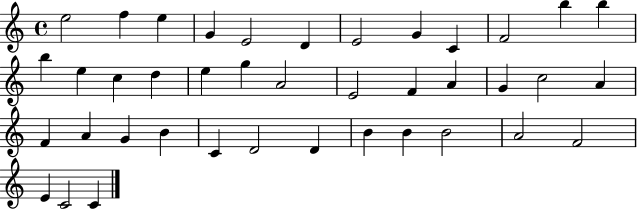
X:1
T:
M:C
L:1/8
K:C
e4 f2 e2 | G2 E4 D2 | E4 G2 C2 | F4 b2 b2 |
b2 e2 c2 d2 | e2 g2 A4 | E4 F2 A2 | G2 c4 A2 |
F2 A2 G2 B2 | C2 D4 D2 | B2 B2 B4 | A4 F4 |
E2 C4 C2 |]